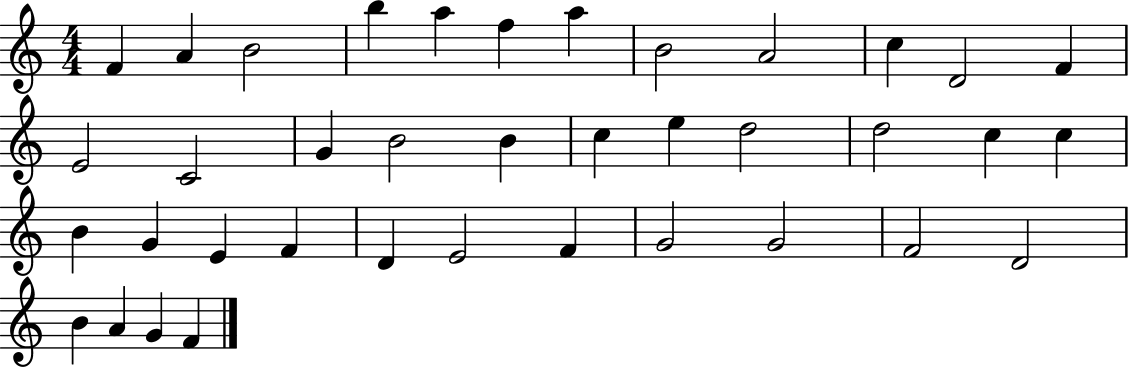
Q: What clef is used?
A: treble